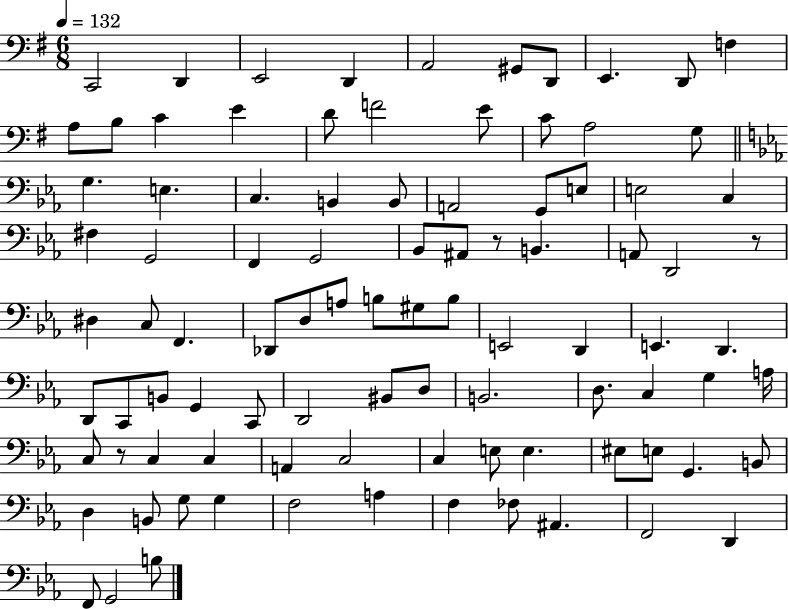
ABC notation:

X:1
T:
M:6/8
L:1/8
Q:1/4=132
K:G clef=bass
C,,4 D,,2 | E,,4 D,,2 | A,,4 ^G,, D,, | E,,3 D,, =F,2 |
A, B, C2 E2 | D =F4 E | C A,4 G, ||
K:Eb clef=bass
G,3 =E,3 | C,3 =B,,2 =B,, | =A,,4 G,, =E, | =E,4 C,2 |
^F,2 G,,4 | F,,2 G,,4 | B,, ^A,, z =B,,3 | =A,, D,,4 z |
^D,2 C, F,,3 | _D,, =D, =A, =B, ^G, =B, | =E,,4 D,,2 | =E,,3 D,,3 |
D,, C,, =B,, G,,2 C,, | D,,4 ^B,, D, | =B,,6 | D,3/2 C,2 G,2 =A,/2 |
C, z C,2 C,2 | =A,,2 C,4 | C,2 =E, =E,3 | ^E, =E, G,,3 =B,, |
D,2 =B,, G, G,2 | F,4 =A,2 | F,2 _F, ^A,,3 | F,,4 D,,2 |
F,, G,,4 =B, |]